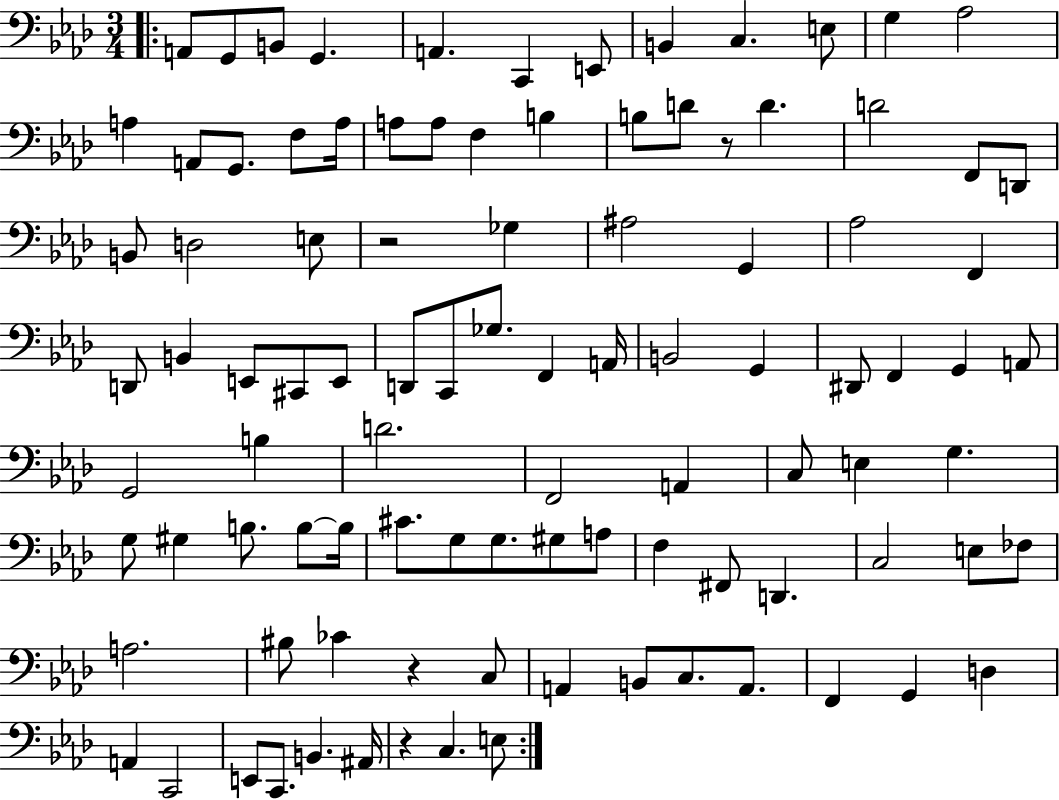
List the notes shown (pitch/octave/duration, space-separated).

A2/e G2/e B2/e G2/q. A2/q. C2/q E2/e B2/q C3/q. E3/e G3/q Ab3/h A3/q A2/e G2/e. F3/e A3/s A3/e A3/e F3/q B3/q B3/e D4/e R/e D4/q. D4/h F2/e D2/e B2/e D3/h E3/e R/h Gb3/q A#3/h G2/q Ab3/h F2/q D2/e B2/q E2/e C#2/e E2/e D2/e C2/e Gb3/e. F2/q A2/s B2/h G2/q D#2/e F2/q G2/q A2/e G2/h B3/q D4/h. F2/h A2/q C3/e E3/q G3/q. G3/e G#3/q B3/e. B3/e B3/s C#4/e. G3/e G3/e. G#3/e A3/e F3/q F#2/e D2/q. C3/h E3/e Fb3/e A3/h. B#3/e Cb4/q R/q C3/e A2/q B2/e C3/e. A2/e. F2/q G2/q D3/q A2/q C2/h E2/e C2/e. B2/q. A#2/s R/q C3/q. E3/e